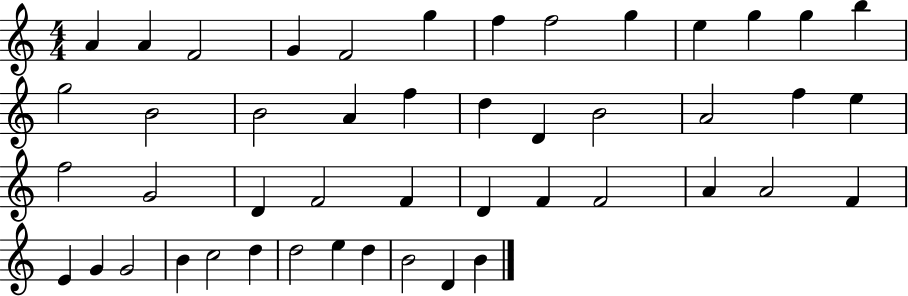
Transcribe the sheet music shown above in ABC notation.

X:1
T:
M:4/4
L:1/8
K:C
A2 A2 F4 | G2 F4 g2 | f2 f4 g2 | e2 g2 g2 b2 |
g4 B4 | B4 A2 f2 | d2 D2 B4 | A4 f2 e2 |
f4 G4 | D2 F4 F2 | D2 F2 F4 | A2 A4 F2 |
E2 G2 G4 | B2 c4 d2 | d4 e2 d2 | B4 D2 B2 |]